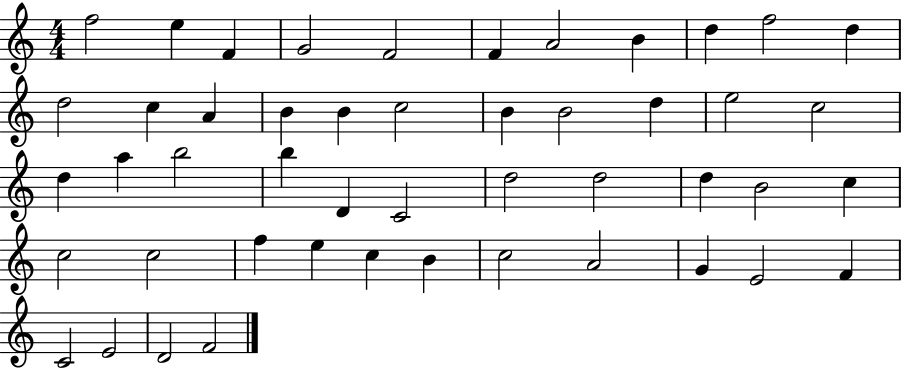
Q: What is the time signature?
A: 4/4